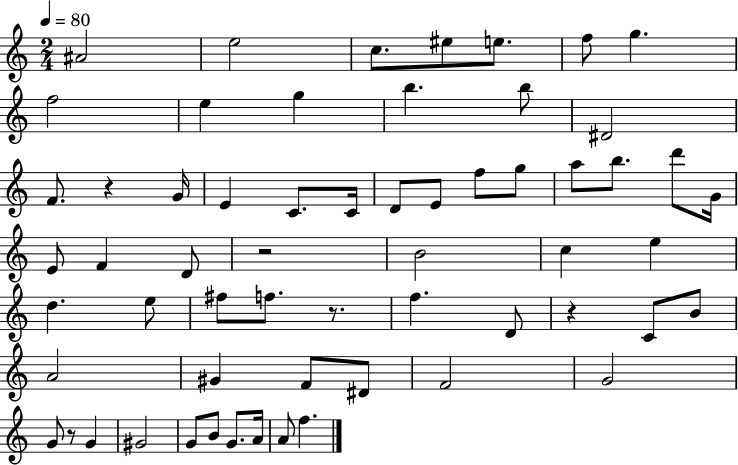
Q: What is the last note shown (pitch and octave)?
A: F5